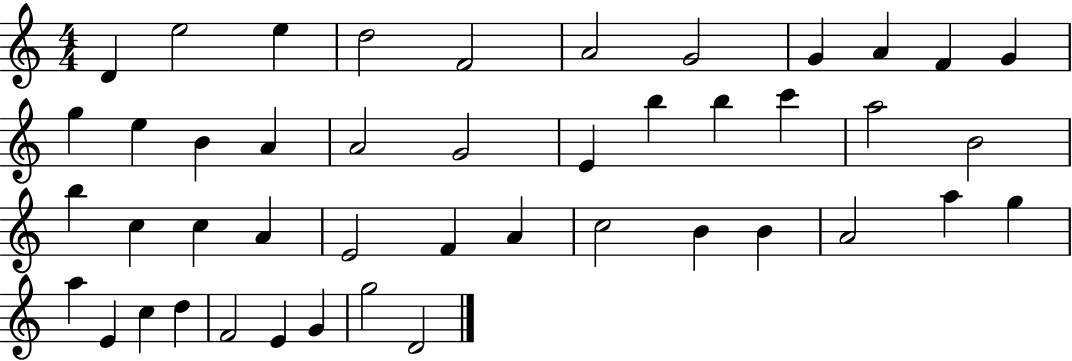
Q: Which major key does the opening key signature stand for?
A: C major